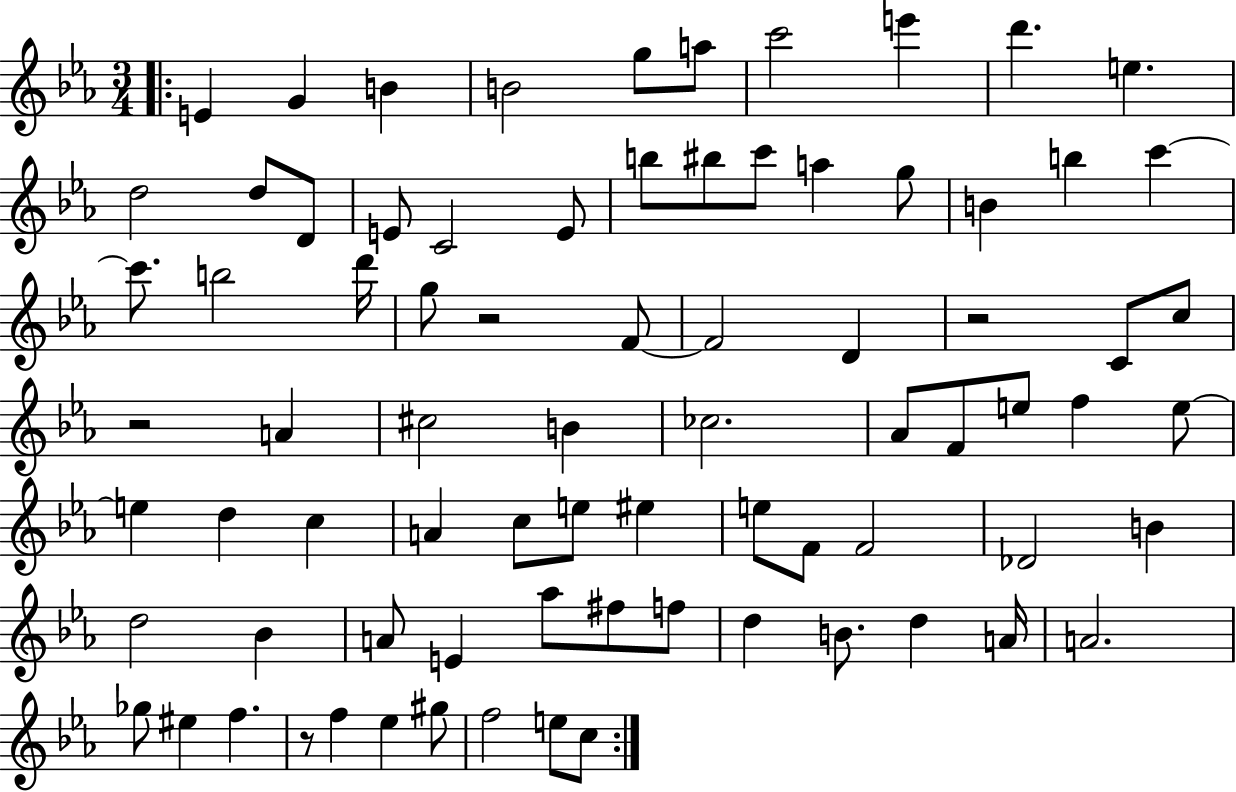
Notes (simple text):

E4/q G4/q B4/q B4/h G5/e A5/e C6/h E6/q D6/q. E5/q. D5/h D5/e D4/e E4/e C4/h E4/e B5/e B#5/e C6/e A5/q G5/e B4/q B5/q C6/q C6/e. B5/h D6/s G5/e R/h F4/e F4/h D4/q R/h C4/e C5/e R/h A4/q C#5/h B4/q Cb5/h. Ab4/e F4/e E5/e F5/q E5/e E5/q D5/q C5/q A4/q C5/e E5/e E#5/q E5/e F4/e F4/h Db4/h B4/q D5/h Bb4/q A4/e E4/q Ab5/e F#5/e F5/e D5/q B4/e. D5/q A4/s A4/h. Gb5/e E#5/q F5/q. R/e F5/q Eb5/q G#5/e F5/h E5/e C5/e